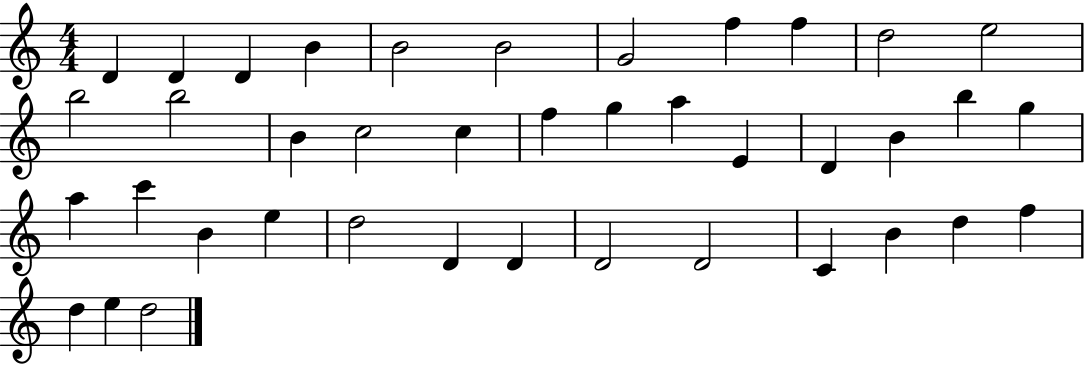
{
  \clef treble
  \numericTimeSignature
  \time 4/4
  \key c \major
  d'4 d'4 d'4 b'4 | b'2 b'2 | g'2 f''4 f''4 | d''2 e''2 | \break b''2 b''2 | b'4 c''2 c''4 | f''4 g''4 a''4 e'4 | d'4 b'4 b''4 g''4 | \break a''4 c'''4 b'4 e''4 | d''2 d'4 d'4 | d'2 d'2 | c'4 b'4 d''4 f''4 | \break d''4 e''4 d''2 | \bar "|."
}